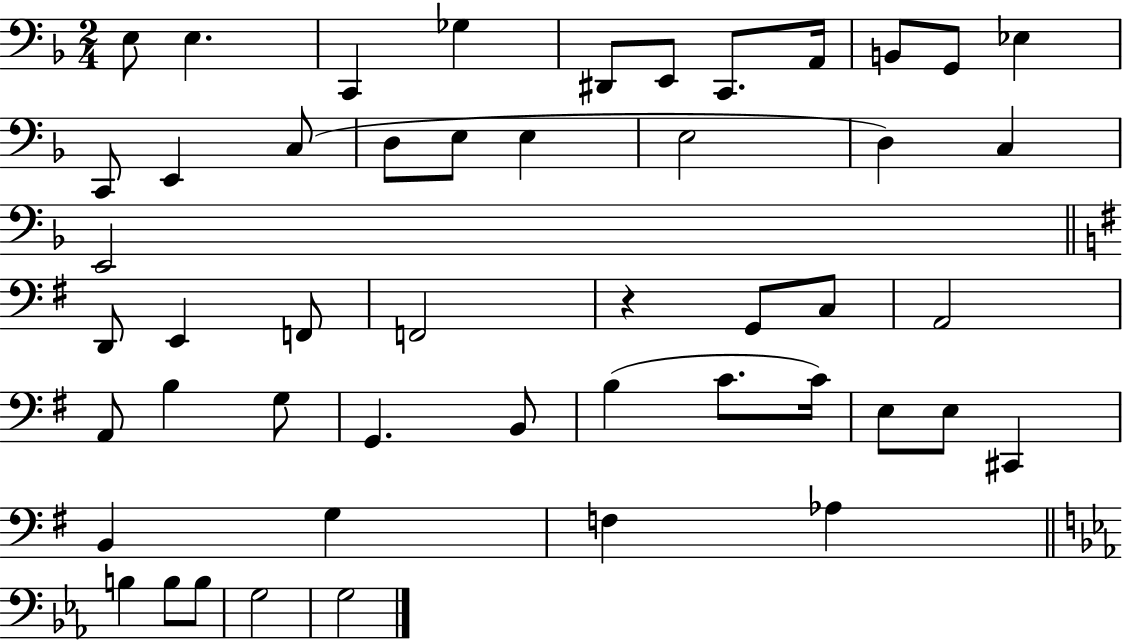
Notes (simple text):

E3/e E3/q. C2/q Gb3/q D#2/e E2/e C2/e. A2/s B2/e G2/e Eb3/q C2/e E2/q C3/e D3/e E3/e E3/q E3/h D3/q C3/q E2/h D2/e E2/q F2/e F2/h R/q G2/e C3/e A2/h A2/e B3/q G3/e G2/q. B2/e B3/q C4/e. C4/s E3/e E3/e C#2/q B2/q G3/q F3/q Ab3/q B3/q B3/e B3/e G3/h G3/h